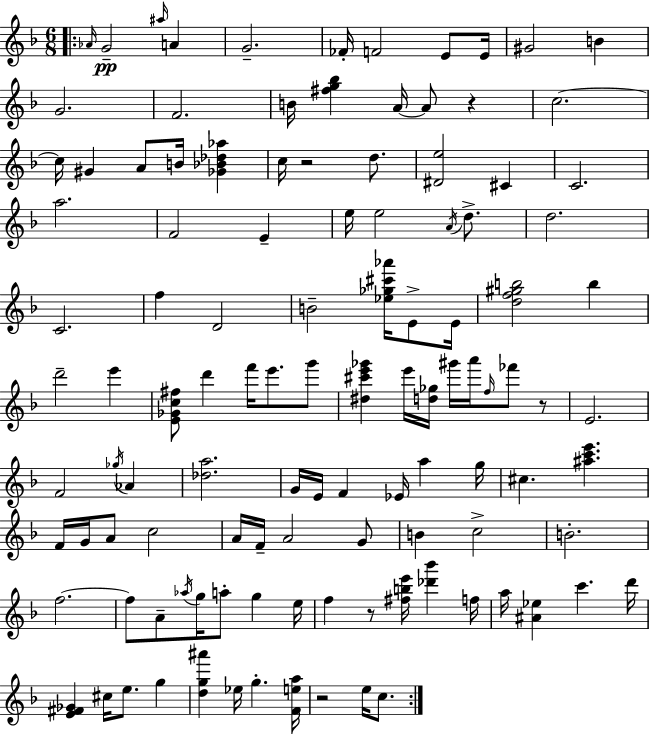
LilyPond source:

{
  \clef treble
  \numericTimeSignature
  \time 6/8
  \key f \major
  \repeat volta 2 { \bar ".|:" \grace { aes'16 }\pp g'2-- \grace { ais''16 } a'4 | g'2.-- | fes'16-. f'2 e'8 e'16 | gis'2 b'4 | \break g'2. | f'2. | b'16 <fis'' g'' bes''>4 a'16~ a'8 r4 | c''2.~ | \break c''16 gis'4 a'8 b'16 <ges' bes' des'' aes''>4 | c''16 r2 d''8. | <dis' e''>2 cis'4 | c'2. | \break a''2. | f'2 e'4-- | e''16 e''2 \acciaccatura { a'16 } d''8.-> | d''2. | \break c'2. | f''4 d'2 | b'2-- <ees'' ges'' cis''' aes'''>16 e'8-> e'16 | <d'' f'' gis'' b''>2 b''4 | \break d'''2-- e'''4 | <e' ges' c'' fis''>8 d'''4 f'''16 e'''8. g'''8 | <dis'' cis''' e''' ges'''>4 e'''16 <d'' ges''>16 gis'''16 a'''16 \grace { f''16 } fes'''8 r8 | e'2. | \break f'2 \acciaccatura { ges''16 } aes'4 | <des'' a''>2. | g'16 e'16 f'4 ees'16 a''4 g''16 | cis''4. <ais'' c''' e'''>4. | \break f'16 g'16 a'8 c''2 | a'16 f'16-- a'2 g'8 | b'4 c''2-> | b'2.-. | \break f''2.~ | f''8 a'8-- \acciaccatura { aes''16 } g''16 a''8-. g''4 e''16 | f''4 r8 <fis'' b'' e'''>16 <des''' bes'''>4 f''16 | a''16 <ais' ees''>4 c'''4. d'''16 | \break <e' fis' ges'>4 cis''16 e''8. g''4 | <d'' g'' ais'''>4 ees''16 g''4.-. <f' e'' a''>16 | r2 e''16 c''8. | }
}